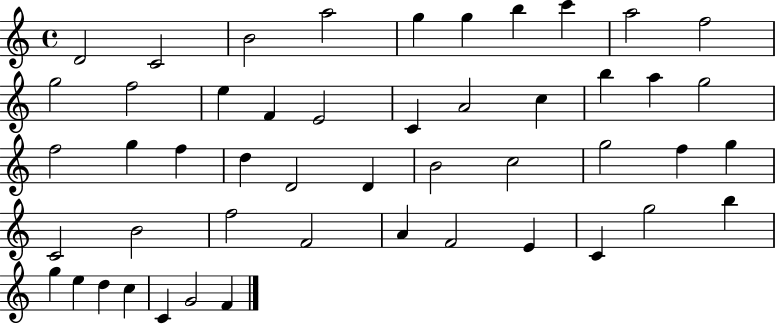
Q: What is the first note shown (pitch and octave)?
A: D4